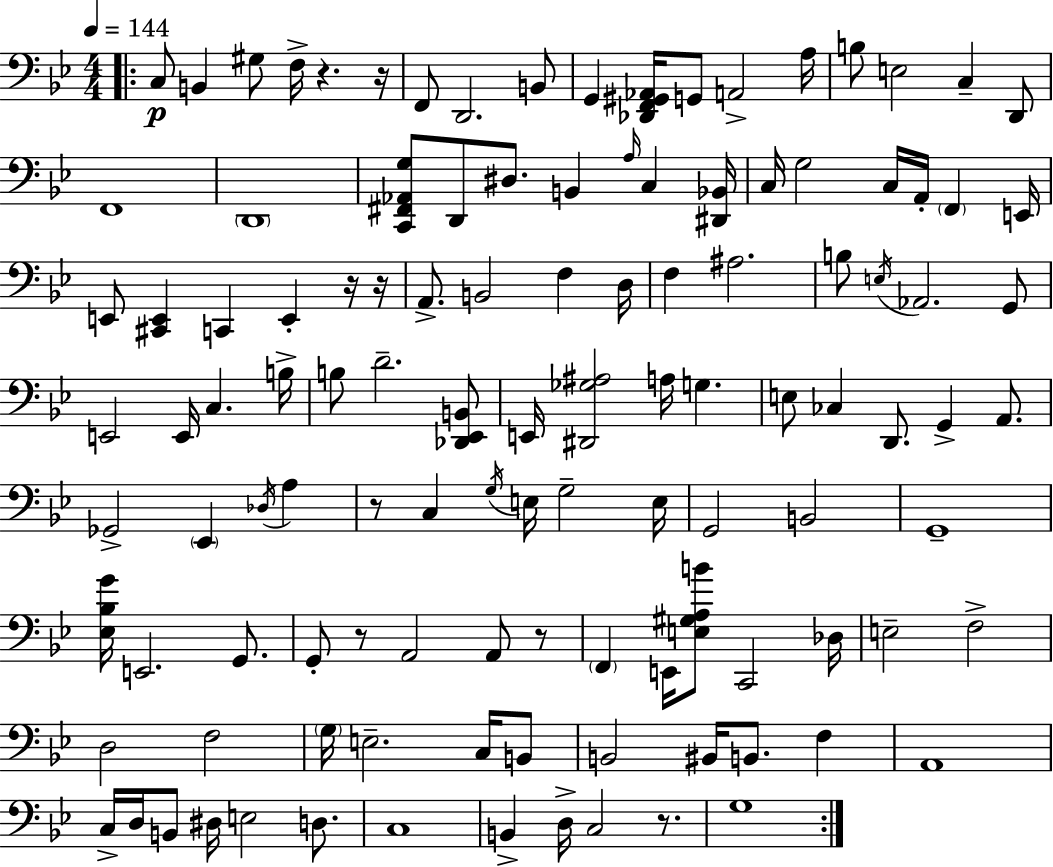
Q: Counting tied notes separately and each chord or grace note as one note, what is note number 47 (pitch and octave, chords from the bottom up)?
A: E2